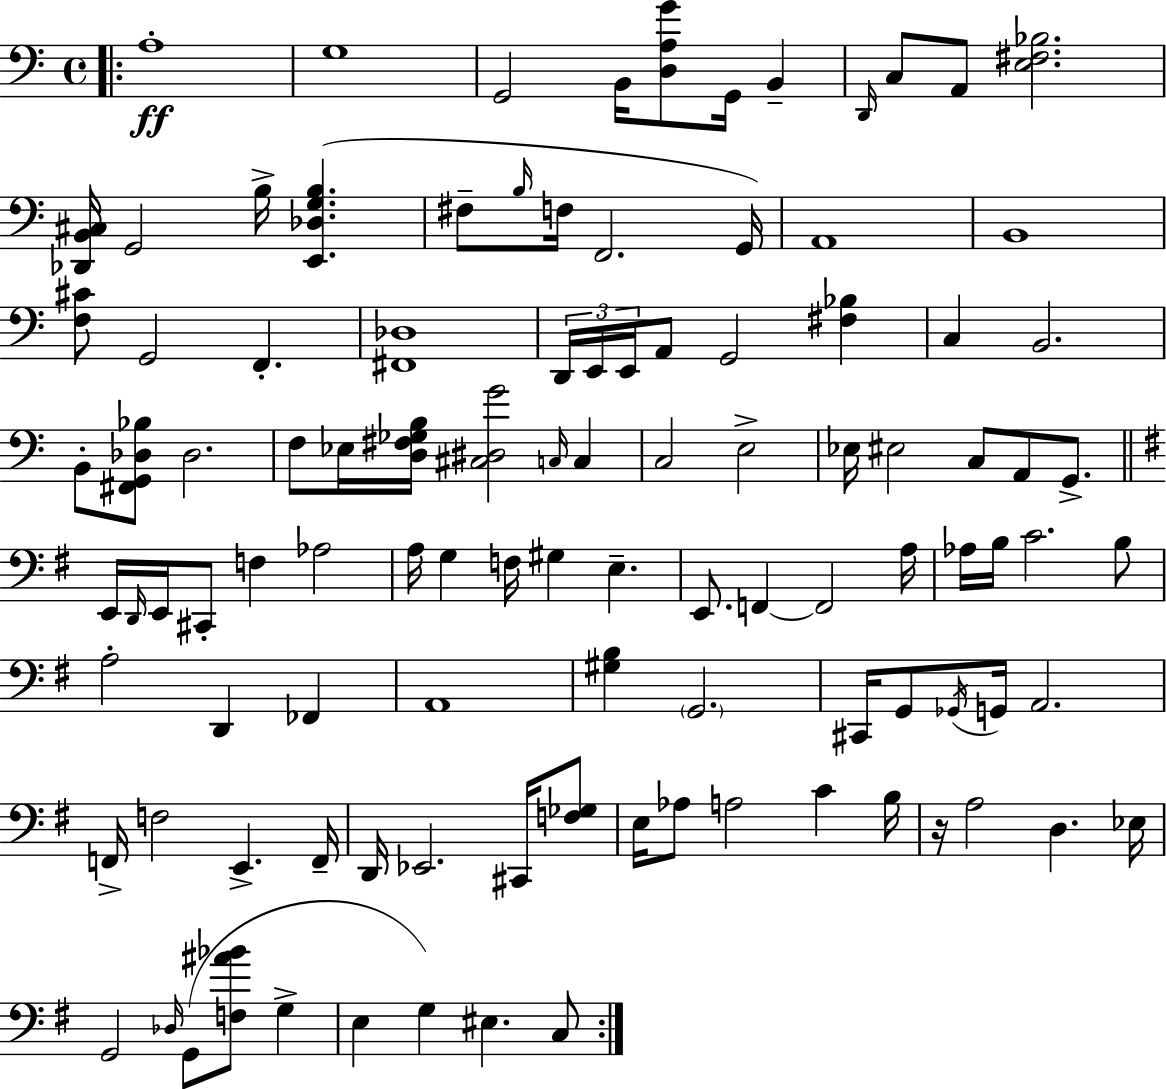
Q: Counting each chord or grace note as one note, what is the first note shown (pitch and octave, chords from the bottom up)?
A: A3